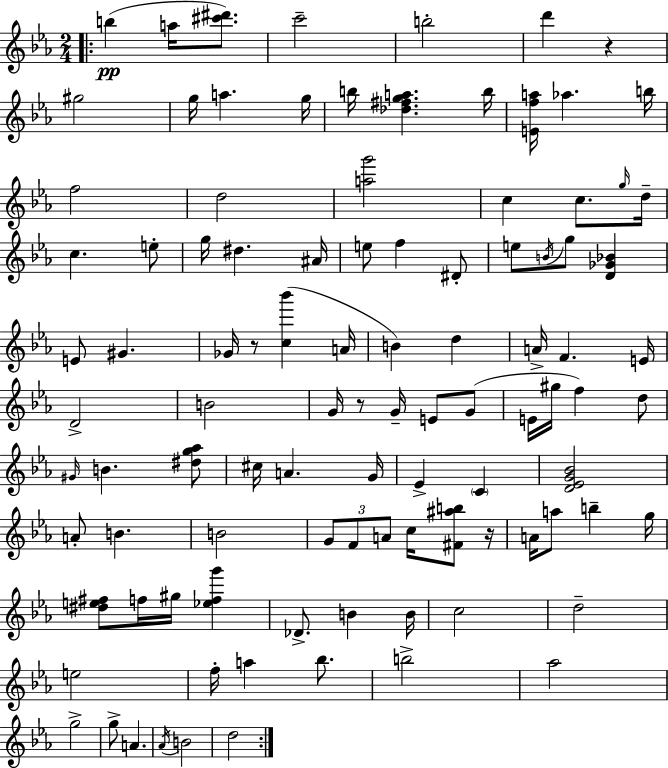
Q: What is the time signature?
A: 2/4